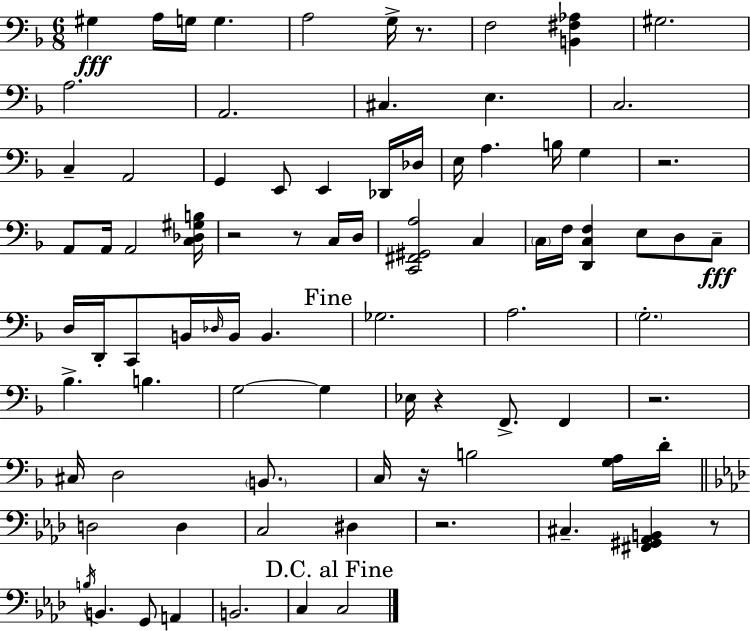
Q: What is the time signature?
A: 6/8